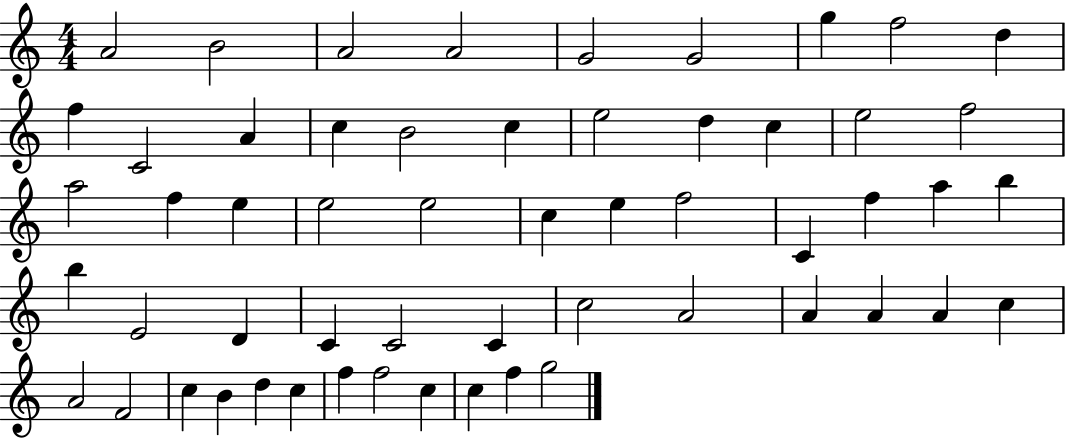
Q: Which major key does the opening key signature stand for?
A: C major